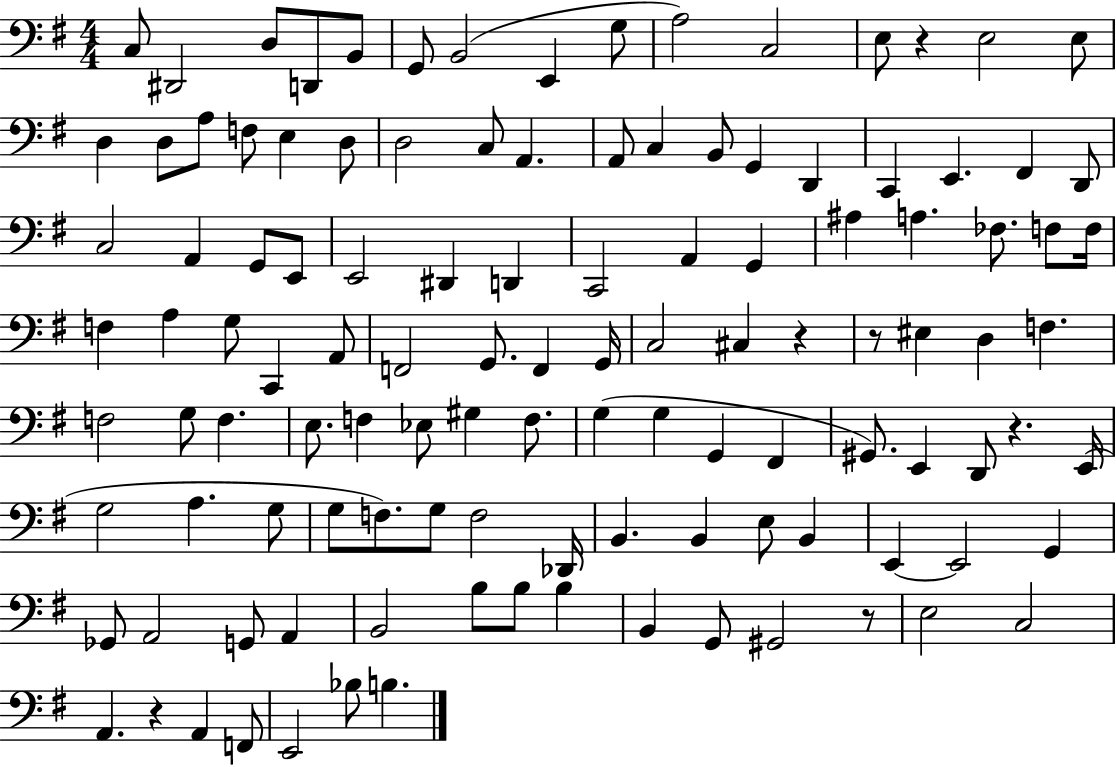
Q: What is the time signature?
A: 4/4